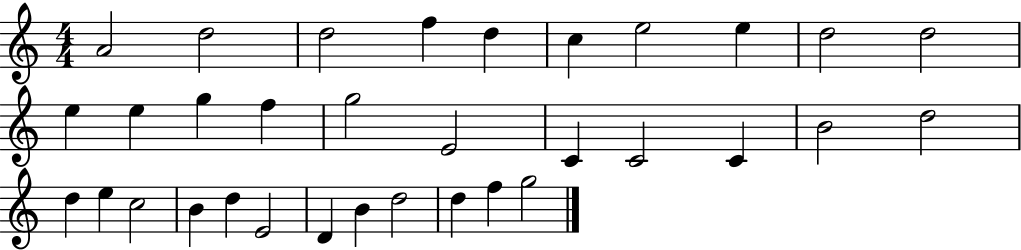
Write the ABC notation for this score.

X:1
T:
M:4/4
L:1/8
K:C
A4 d4 | d4 f2 d2 | c2 e4 e2 | d4 d4 |
e2 e2 g2 f2 | g4 E4 | C2 C4 C2 | B4 d4 |
d2 e2 c4 | B2 d2 E4 | D2 B2 d4 | d2 f2 g4 |]